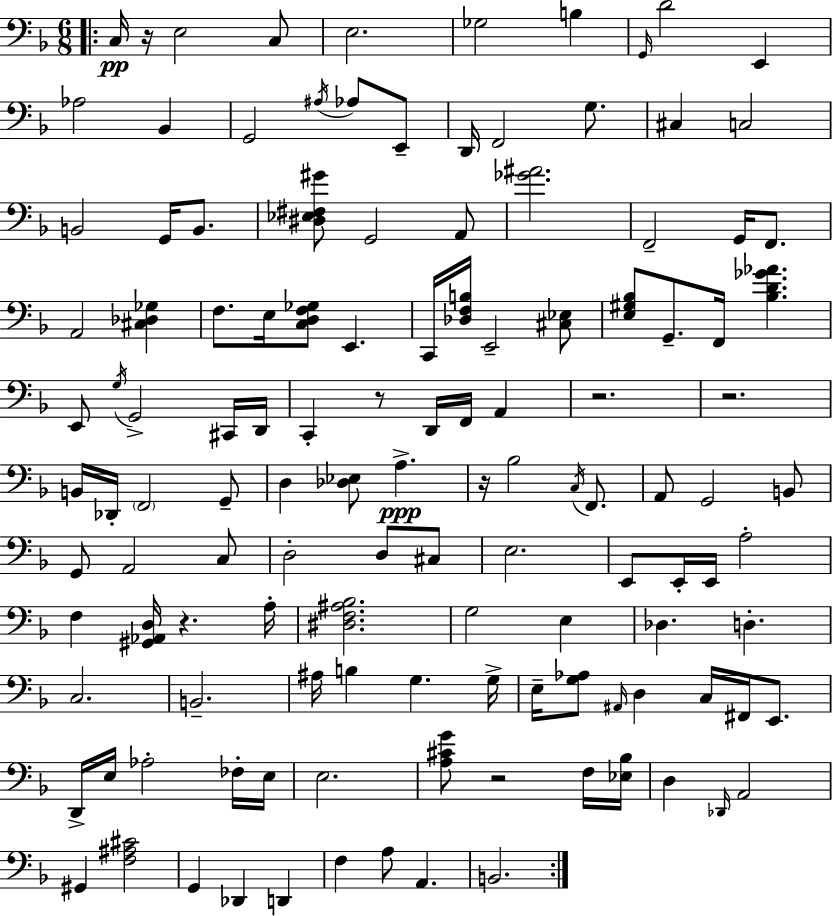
C3/s R/s E3/h C3/e E3/h. Gb3/h B3/q {G2/s} D4/h E2/q Ab3/h Bb2/q G2/h {A#3/s} Ab3/e E2/e D2/s F2/h G3/e. C#3/q C3/h B2/h G2/s B2/e. [D#3,Eb3,F#3,G#4]/e G2/h A2/e [Gb4,A#4]/h. F2/h G2/s F2/e. A2/h [C#3,Db3,Gb3]/q F3/e. E3/s [C3,D3,F3,Gb3]/e E2/q. C2/s [Db3,F3,B3]/s E2/h [C#3,Eb3]/e [E3,G#3,Bb3]/e G2/e. F2/s [Bb3,D4,Gb4,Ab4]/q. E2/e {G3/s} G2/h C#2/s D2/s C2/q R/e D2/s F2/s A2/q R/h. R/h. B2/s Db2/s F2/h G2/e D3/q [Db3,Eb3]/e A3/q. R/s Bb3/h {C3/s} F2/e. A2/e G2/h B2/e G2/e A2/h C3/e D3/h D3/e C#3/e E3/h. E2/e E2/s E2/s A3/h F3/q [G#2,Ab2,D3]/s R/q. A3/s [D#3,F3,A#3,Bb3]/h. G3/h E3/q Db3/q. D3/q. C3/h. B2/h. A#3/s B3/q G3/q. G3/s E3/s [G3,Ab3]/e {A#2/s} D3/q C3/s F#2/s E2/e. D2/s E3/s Ab3/h Fb3/s E3/s E3/h. [A3,C#4,G4]/e R/h F3/s [Eb3,Bb3]/s D3/q {Db2/s} A2/h G#2/q [F3,A#3,C#4]/h G2/q Db2/q D2/q F3/q A3/e A2/q. B2/h.